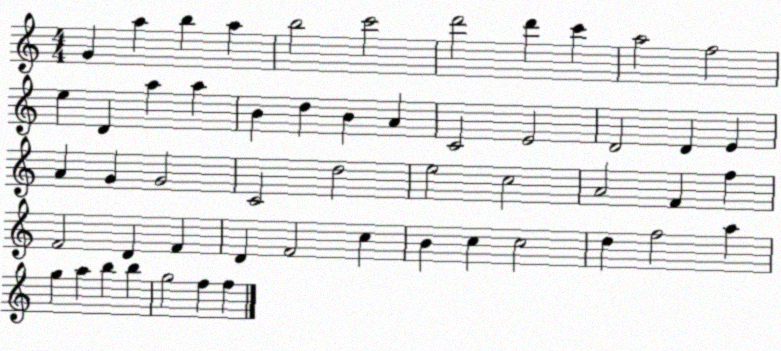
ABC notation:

X:1
T:
M:4/4
L:1/8
K:C
G2 a2 b2 a2 | b4 c'4 | d'4 d'2 c'2 | a4 f4 |
e2 D2 a2 a2 | B2 d2 B2 A2 | C4 E4 | D4 D2 E2 |
A2 G2 G4 | C4 d4 | e4 c4 | A4 F2 f2 |
F4 D2 F2 | D2 F4 c2 | B2 c2 c4 | d2 f4 a2 |
g2 a2 b2 b2 | g4 f2 f2 |]